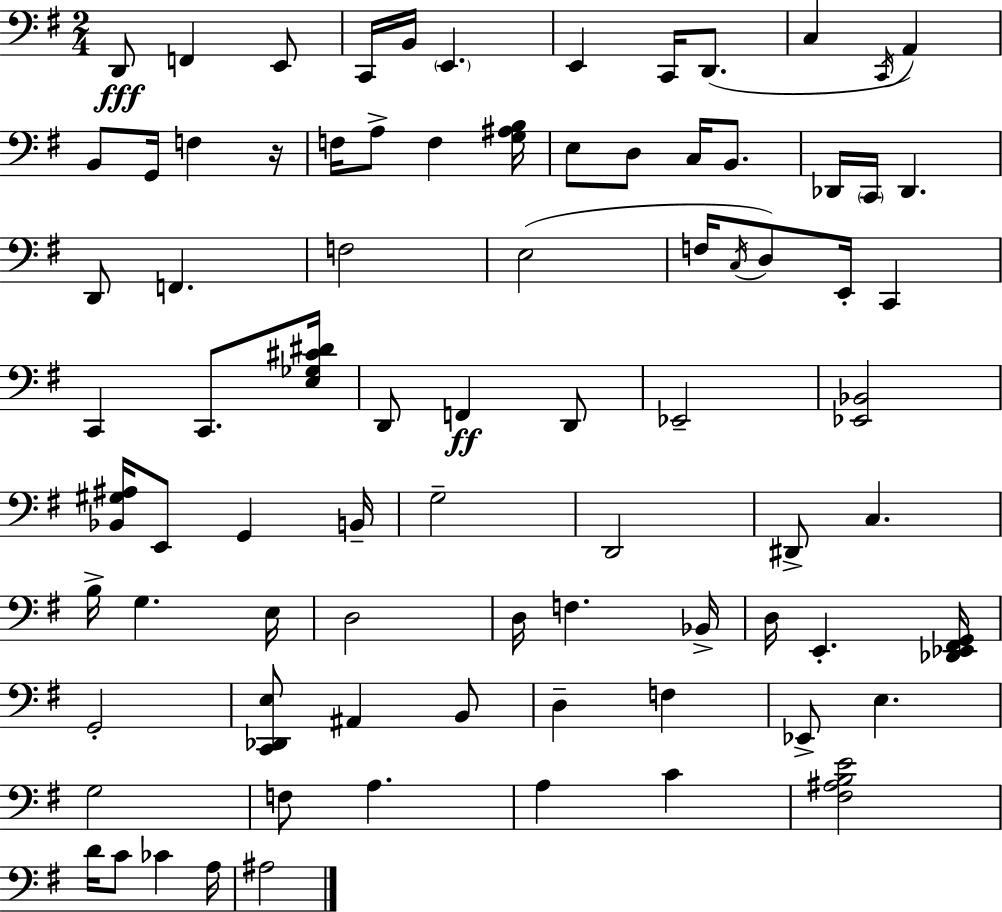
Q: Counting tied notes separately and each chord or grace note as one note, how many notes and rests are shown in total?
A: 81